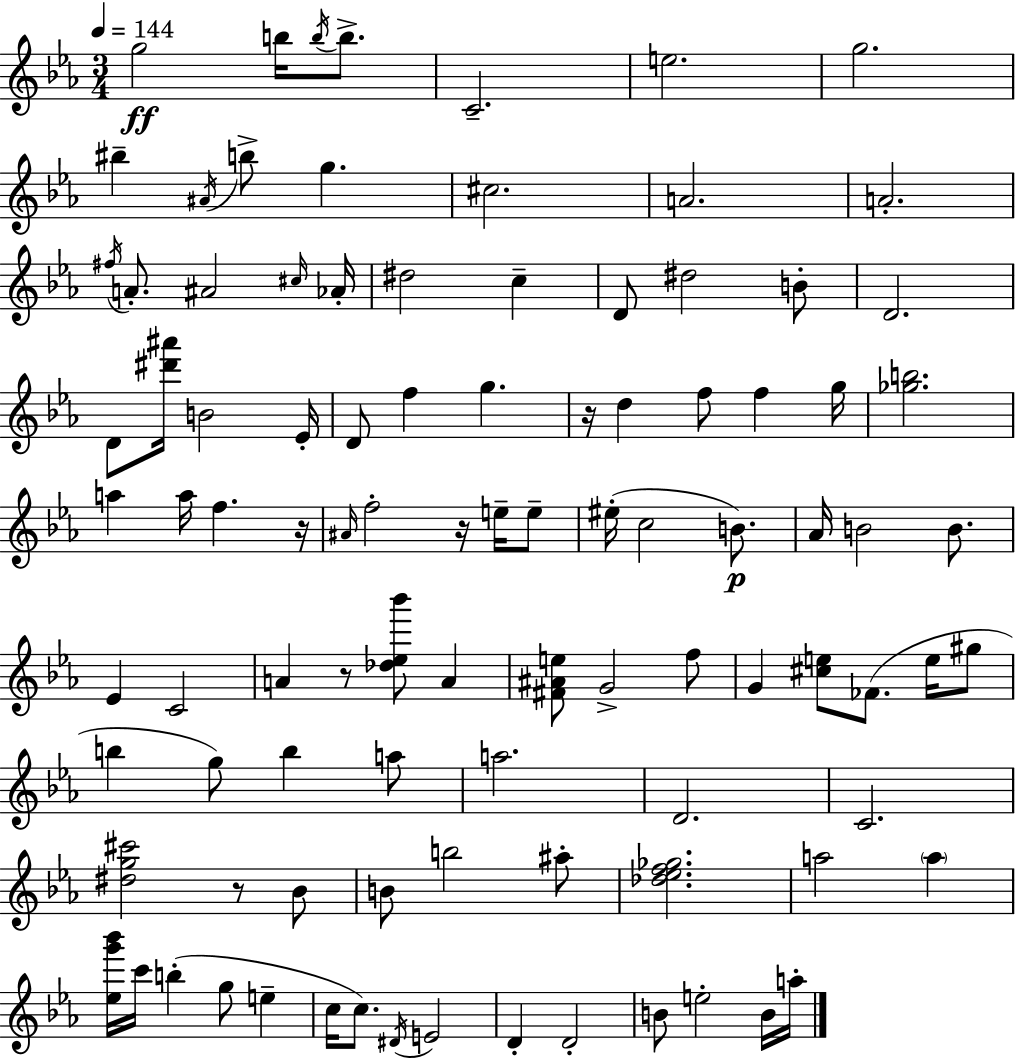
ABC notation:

X:1
T:
M:3/4
L:1/8
Q:1/4=144
K:Cm
!ff!g4 =b/2 {/=b/2} !accent!=b3/2 | !tenuto!C6 | =e6 | g6 |
!tenuto!^b2 {/^A/2} !accent!=b g3 | ^c6 | =A6 | .=A6 |
{/^f/2} .=A3/2 ^A4 {^c/2} ._A/2 | ^d4 !tenuto!c2 | D ^d4 .=B | D6 |
D [^d'^a']/2 =B4 .E/2 | D f2 g3 | z/2 d2 f f2 g/2 | [_g=b]6 |
=a2 =a/2 f3 z/2 | {^A/2} .f4 z/2 !tenuto!=e/2 !tenuto!=e | (.^e/2 c4 !p!=B3/2) | A/2 =B4 =B3/2 |
E2 C4 | =A2 z [_deb'] =A2 | [^F^A=e] !accent!G4 =f | G2 [^c=e] (_F3/2 =e/2 ^g |
=b2 g) =b2 =a | =a6 | D6 | C6 |
[^dg^c']4 z B | =B =b4 .^a | [_def_g]6 | =a4 =a2 |
[eg'b']/2 c'/2 (.=b2 g !tenuto!=e2 | c/2 c3/2) {/^D/2} =E4 | .D2 .D4 | =B .=e4 =B/2 .=a/2 |]